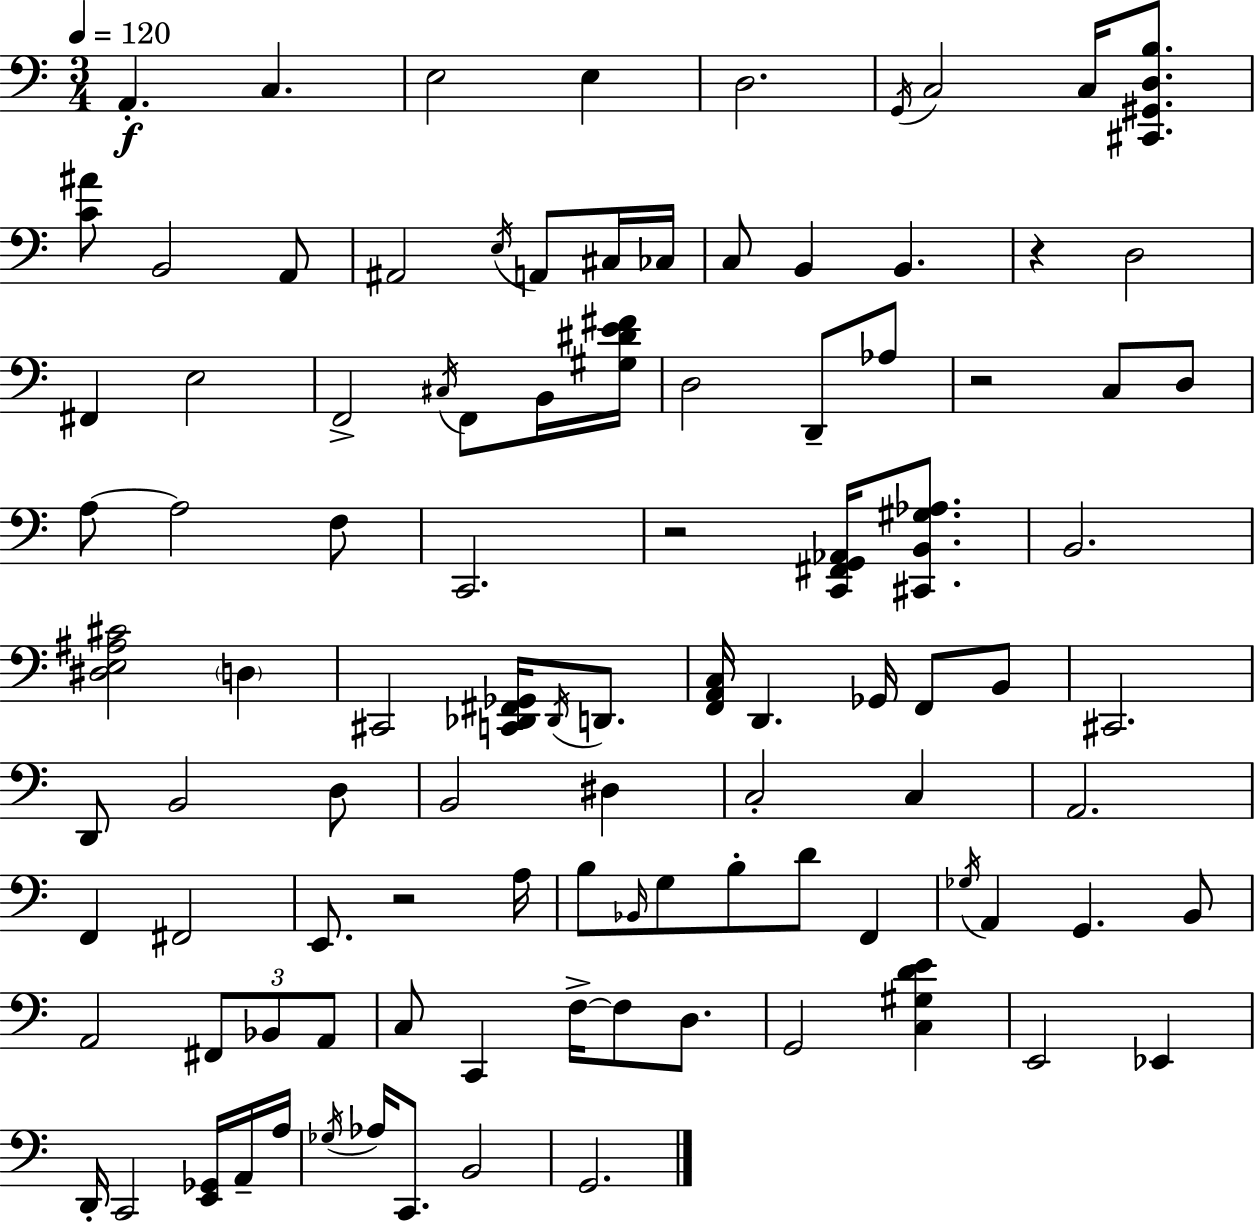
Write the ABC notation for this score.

X:1
T:
M:3/4
L:1/8
Q:1/4=120
K:C clef=bass
!f!.A,,3 C,3 | E,4 E,2 | D,6 | {/G,,/2} C,4 C,/2 [^C,,^G,,D,B,]3/2 |
[C^A] B,,4 =A,, | ^A,,4 {/E,/2} =A,, ^C,/2 _C,/2 | C, B,,2 B,,3 | z2 D,4 |
^F,,2 E,4 | !accent!F,,4 {/^C,/2} F,, B,,/2 [^G,^DE^F]/2 | D,4 !tenuto!D,, _A, | z4 C, D, |
A,- A,4 F, | C,,6 | z4 [C,,^F,,G,,_A,,]/2 [^C,,B,,^G,_A,]3/2 | B,,6 |
[^D,E,^A,^C]4 =D,2 | ^C,,4 [=C,,_D,,^F,,_G,,]/2 {/_D,,/2} =D,,3/2 | [F,,A,,C,]/2 D,,3 _G,,/2 F,, B,, | ^C,,6 |
D,, B,,4 D, | B,,4 ^D,2 | .C,4 C,2 | A,,6 |
F,,2 ^F,,4 | E,,3/2 z4 A,/2 | B, {_B,,/2} G, .=B, D F,,2 | {/_G,/2} A,,2 =G,,3 B,, |
A,,4 (3^F,, _B,, A,, | C, C,,2 !accent!F,/2- F, D,3/2 | G,,4 [C,^G,DE]2 | E,,4 _E,,2 |
.D,,/2 C,,4 [E,,_G,,]/2 !tenuto!A,,/2 A,/2 | {/_G,/2} _A,/2 C,,3/2 B,,4 | G,,6 |]